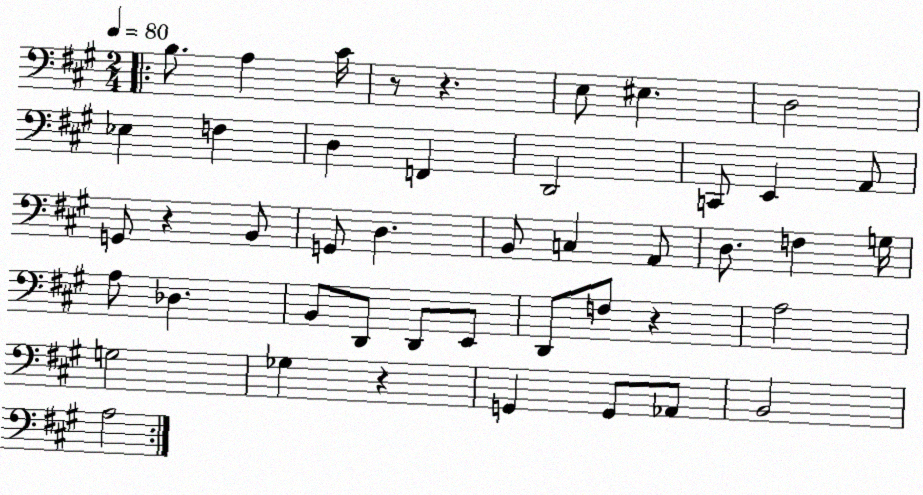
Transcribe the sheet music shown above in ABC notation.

X:1
T:
M:2/4
L:1/8
Q:1/4=80
K:A clef=bass
|: B,3/2 A,2 C/2 | z z3 | E, ^E,3 | D,4 |
_E,2 =F,2 | D,2 =F,,2 | D,,4 | =C,, E,,2 A,, |
=G,, z2 B,, | =G,, D,3 | B,, =C,2 A,, | D,3/2 =F,2 =G,/2 |
A, _D,3 | B,, D,, D,, E,, | D,, =F, z2 | A,4 |
=G,4 | _G,2 z2 | =G,,2 =G,, _A,, | B,,4 |
A,4 :|